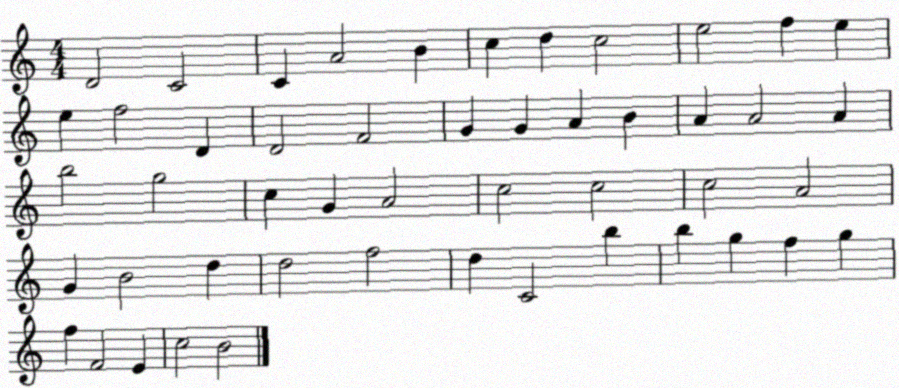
X:1
T:
M:4/4
L:1/8
K:C
D4 C4 | C2 A4 B2 | c2 d2 c4 | e4 f2 e2 |
e2 f4 D2 | D4 F4 | G2 G2 A2 B2 | A2 A4 A2 |
b4 g4 | c2 G2 A4 | c4 c4 | c4 A4 |
G2 B4 d2 | d4 f4 | d2 C4 b2 | b2 g2 f2 g2 |
f2 F4 E2 | c4 B4 |]